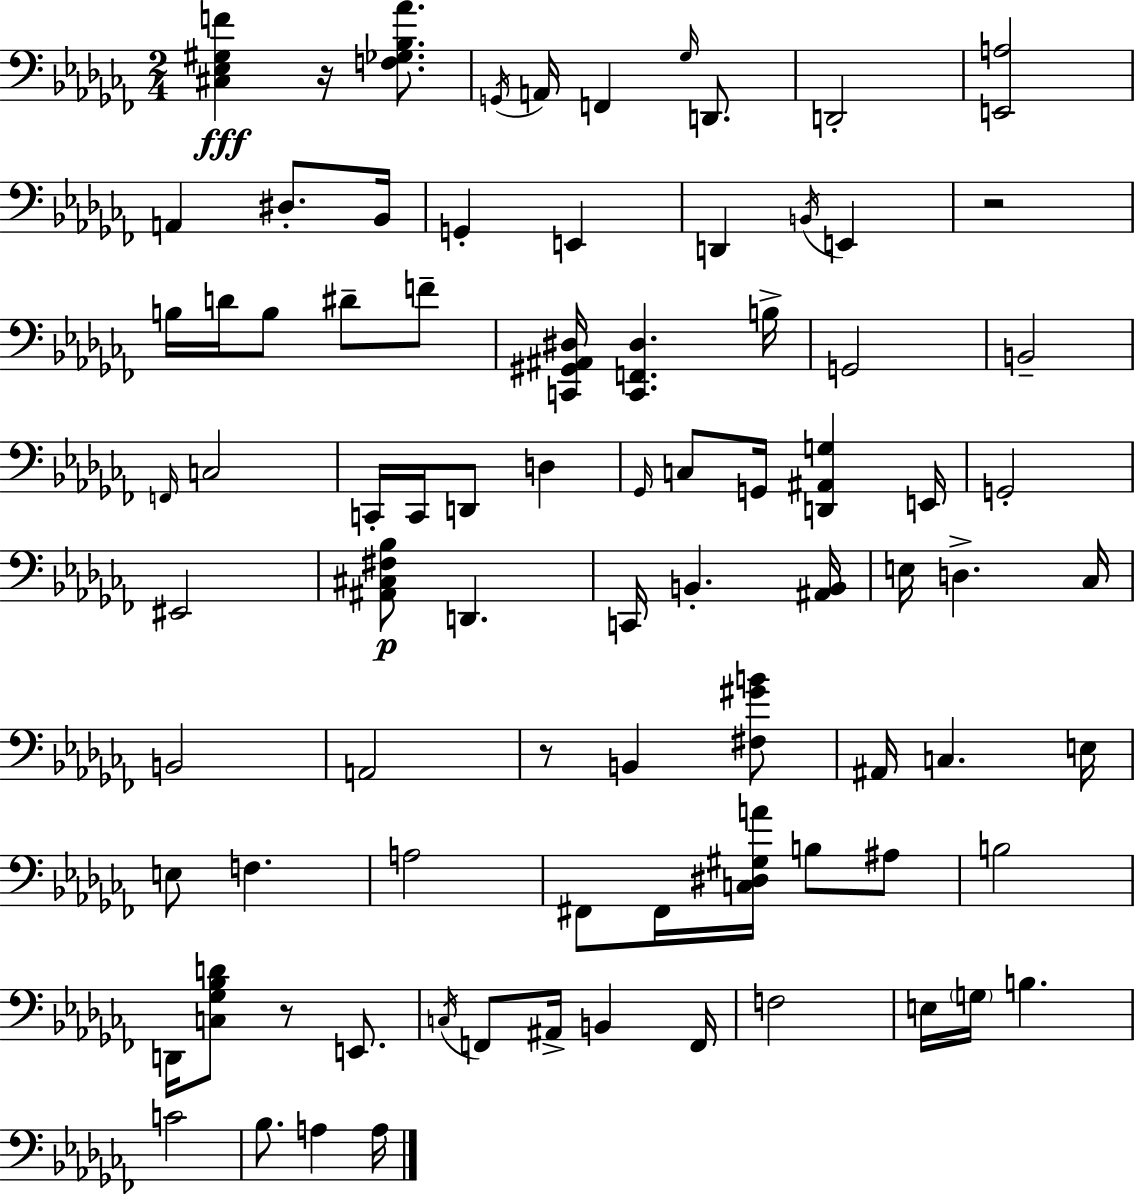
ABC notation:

X:1
T:
M:2/4
L:1/8
K:Abm clef=bass
!fff![^C,E,^G,=F]2 z/2 [=F,_G,B,A]3/2 | {/=G,,/2} =A,,/2 =F,,2 {_G,/2} =D,,3/2 | .=D,,4 | [=E,,=A,]4 |
=A,,2 .^D,3/2 B,,/2 | .=G,,2 =E,,2 | =D,,2 {/=B,,/2} =E,,2 | z4 |
=B,/2 =D/2 =B, !tenuto!^D !tenuto!=F | [=C,,^G,,^A,,^D,]/2 [=C,,=F,,^D,]3 !accent!=B,/2 | =G,,4 | !tenuto!=B,,4 |
{=F,,/2} =C,4 | .=C,,/2 =C,,/2 =D,, =D,2 | {G,,/2} =C, =G,,/2 [=D,,^A,,=G,]2 =E,,/2 | .=G,,4 |
^E,,4 | !p![^A,,^C,^F,B,] =D,,3 | =C,,/2 .=B,,3 [^A,,=B,,]/2 | =E,/2 !accent!=D,3 C,/2 |
=B,,4 | =A,,4 | z =B,,2 [^F,^G=B] | ^A,,/2 =C,3 =E,/2 |
=E, =F,3 | =A,4 | ^F,, ^F,,/2 [=C,^D,^G,=A]/2 =B, ^A, | =B,4 |
=D,,/2 [=C,G,B,=D] z =E,,3/2 | {/=C,/2} =F,, !accent!^A,,/2 =B,,2 =F,,/2 | =F,4 | =E,/2 =G,/2 =B,3 |
=C4 | B,3/2 =A,2 =A,/2 |]